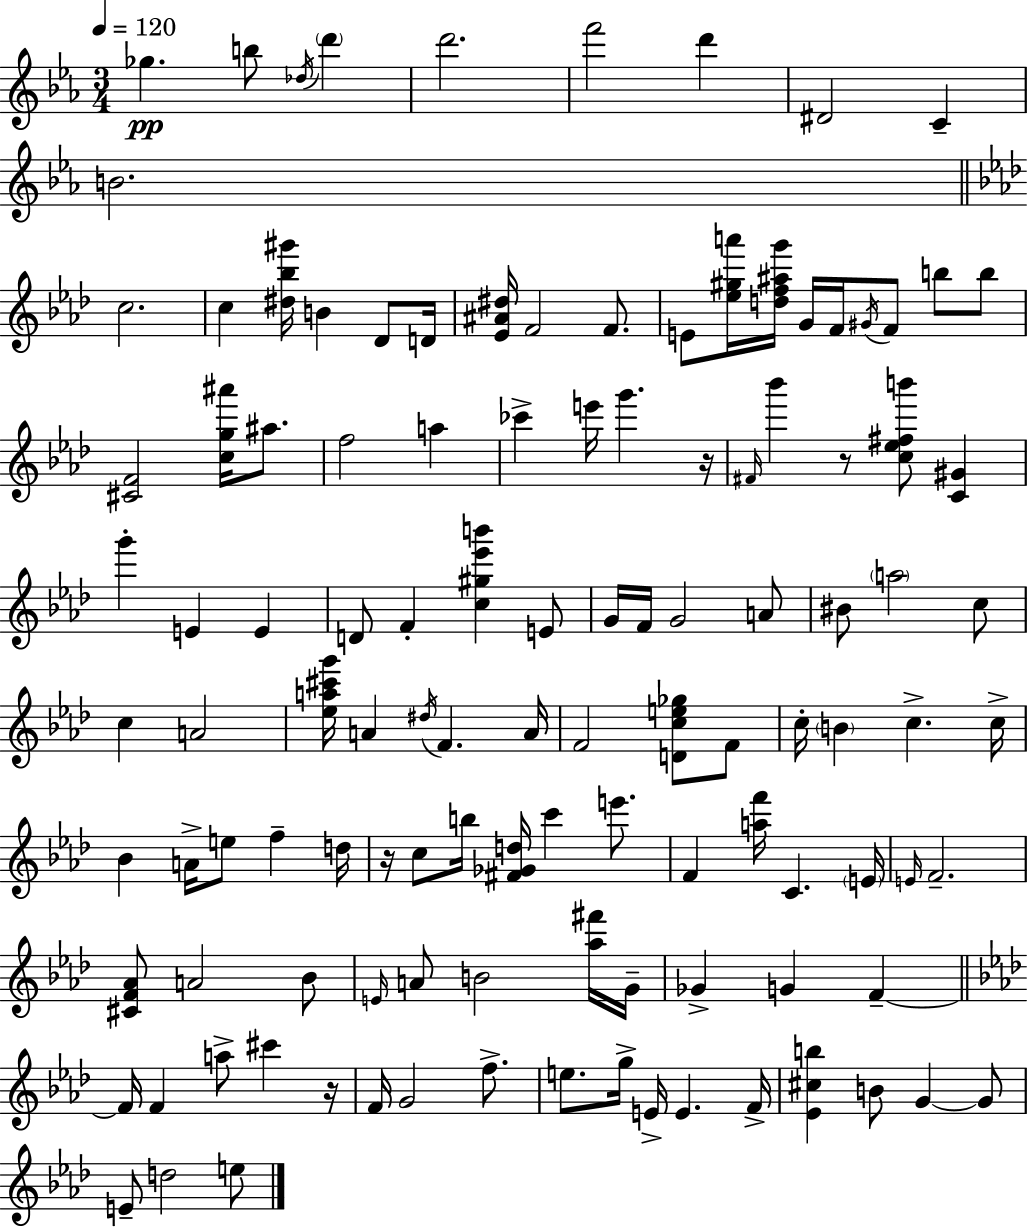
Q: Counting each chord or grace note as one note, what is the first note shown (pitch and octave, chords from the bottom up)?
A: Gb5